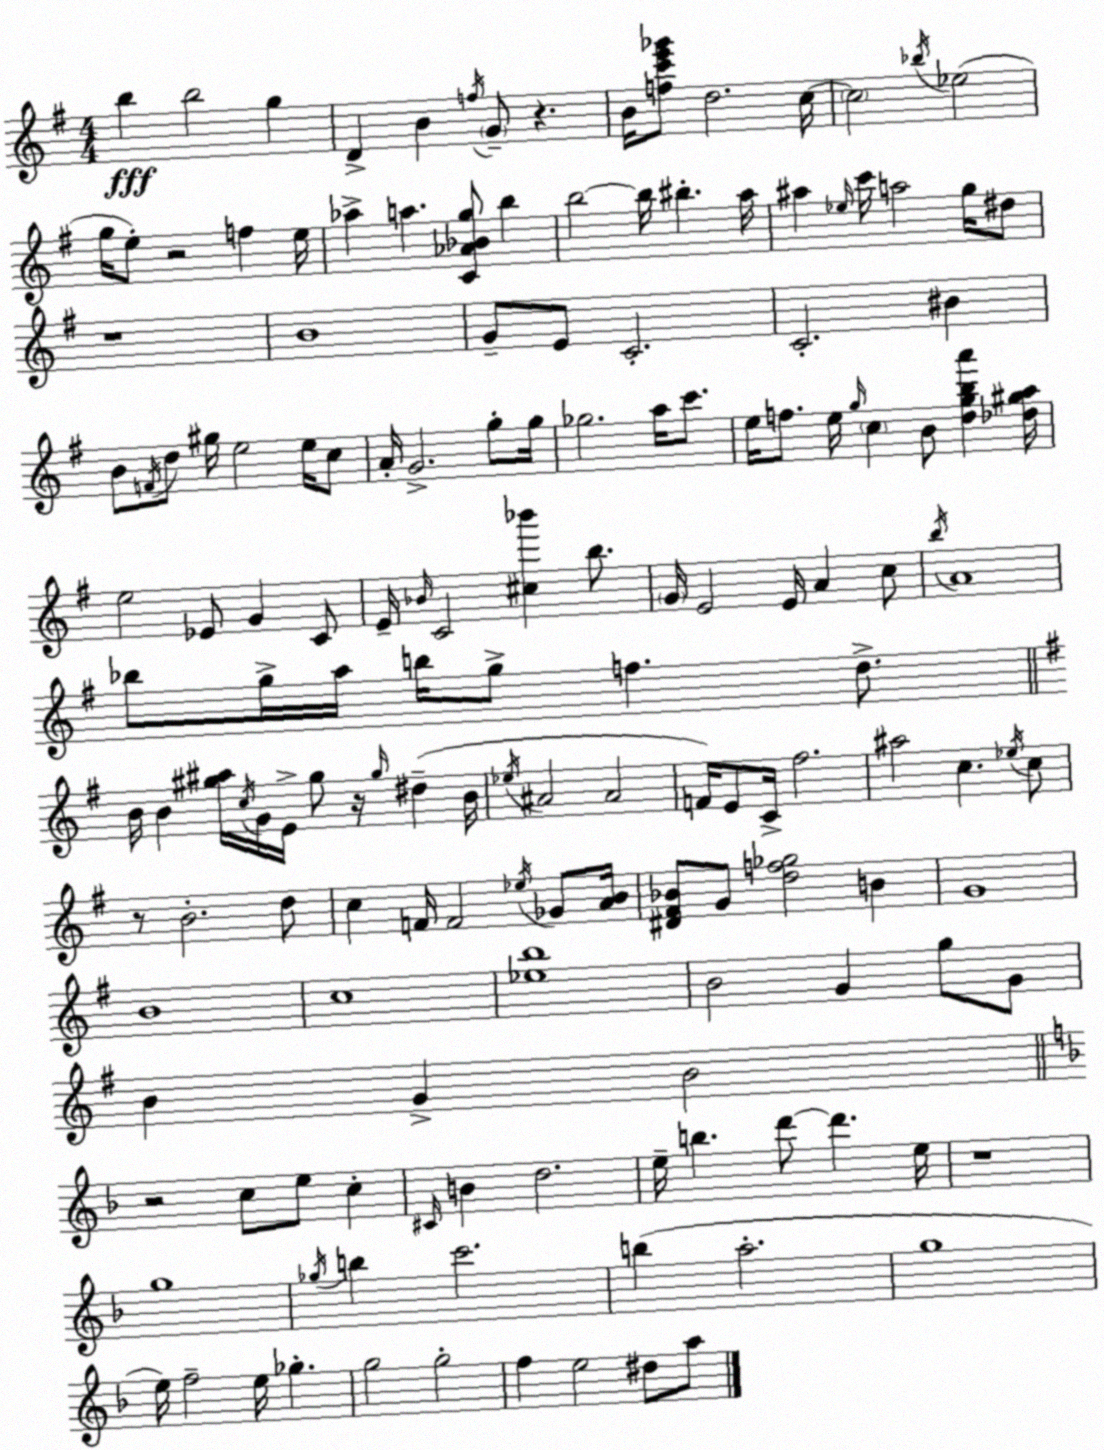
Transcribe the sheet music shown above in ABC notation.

X:1
T:
M:4/4
L:1/8
K:G
!fff!b2 b4 g2 | !accent!D2 B2 {/=f/2} !tenuto!G z3 | B/2 [=fc'e'_g'] d6 c/2- | c4 {/_b/2} (_e4 |
g/2 .e) z4 =f2 e/2 | !accent!_a2 =a3 [C_A_Bg] =b2 | b4- b/2 .^b3 a/2 | ^a2 {_e/2} c'/2 =a4 g/2 ^d |
z8 | B8 | !tenuto!G E .C6 | .C6 ^B2 |
B {/=F/2} d ^g/2 e4 e/2 c | .A/2 !accent!G6 .g g/2 | _g6 a/2 c'3/2 | e/2 =f3/2 e/2 {g/2} c2 B [dgba']2 [_d^ga]/2 |
e4 _E G2 C | !tenuto!E/2 {_B/2} C4 [^c_b']2 =b3/2 | G/2 E4 E/2 A2 c | {/b/2} A8 |
_b !accent!g/2 a/2 =b/2 !accent!g =f3 !accent!d3/2 ||
K:Em
B/2 B2 [^g^a]/2 {/c/2} =G/2 !accent!E/2 ^g z/2 {^g/2} (!tenuto!^d2 B/2 | {/_e/2} ^A4 ^A4 | =F/2) E !accent!C/2 ^f6 | ^a4 c3 {/_e/2} c |
z .B6 d | c2 =F/2 =F4 {/_e/2} _G [AB]/2 | [^DF_B] G [=d=f_g]4 =B2 | G8 |
B8 | c8 | [_eb]8 | B4 G2 g G |
B2 !accent!G2 B4 ||
K:Dm
z4 c e .c2 | {^C/2} =B2 d6 | !tenuto!e/2 =b3 d'- d'3 e/2 | z8 |
g8 | {/_g/2} =b2 c'6 | (=b2 .a6 | g8 |
e/2) !tenuto!f4 e/2 ._g3 | g4 .g4 | f2 e4 ^d a |]